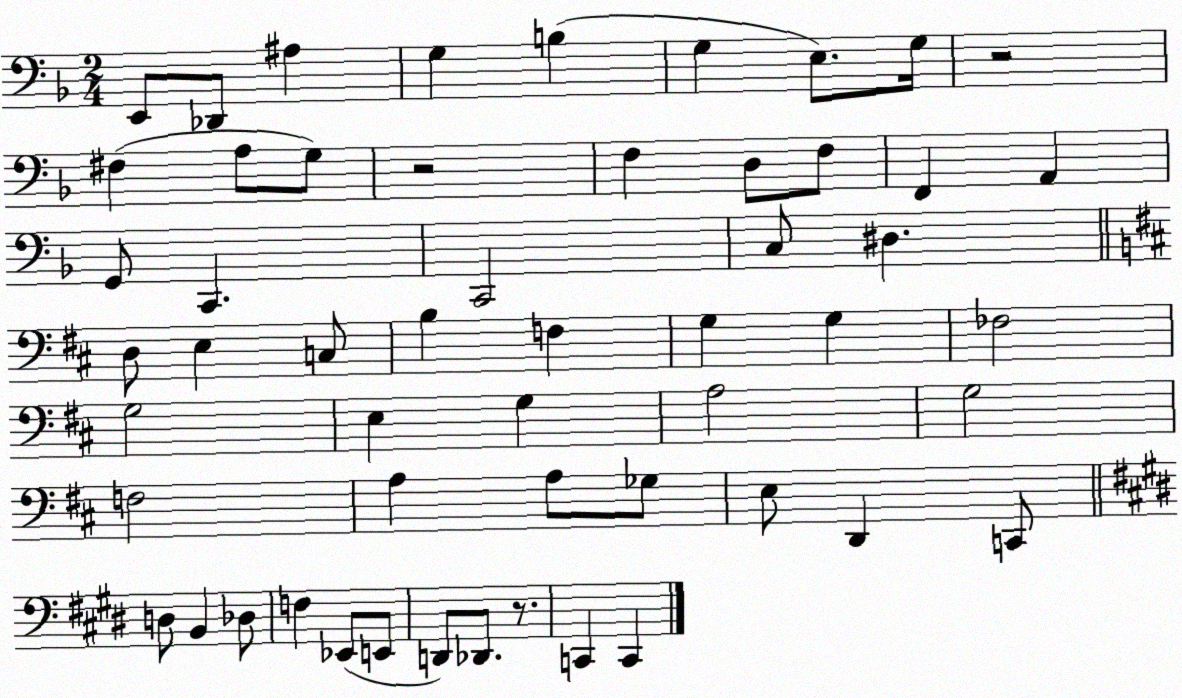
X:1
T:
M:2/4
L:1/8
K:F clef=bass
E,, _D,, ^A,2 | G,2 (=B,2 | G,2 E,3/2) G,/2 | z4 |
(^F,2 A, G,) | z4 | F,2 D, F, | F,,2 A,,2 |
G,, C,,3 | C,,4 | C, ^D,3 ||
K:D clef=bass
D, E,2 =C, | B,2 =F,2 | G,2 G,2 | _F,4 |
G,4 | E,2 G,2 | A,4 | G,4 |
=F,4 | A,2 A, _G, | E, D,,2 =C,, ||
K:E clef=bass
=D, B,,2 _D, | =F,2 (_E,, =E,, | =D,,) _D,,3/2 z3/2 | =C,,2 =C,,2 |]